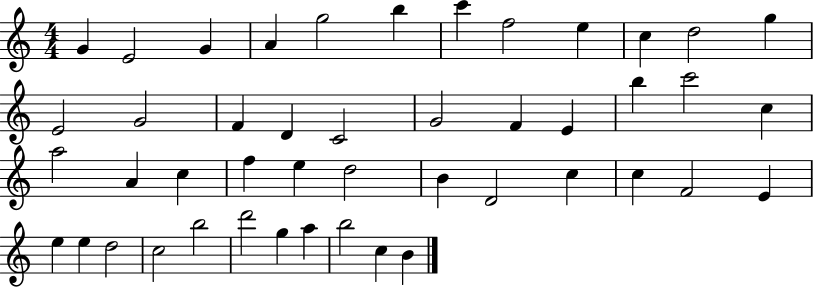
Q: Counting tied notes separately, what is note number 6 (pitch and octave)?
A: B5